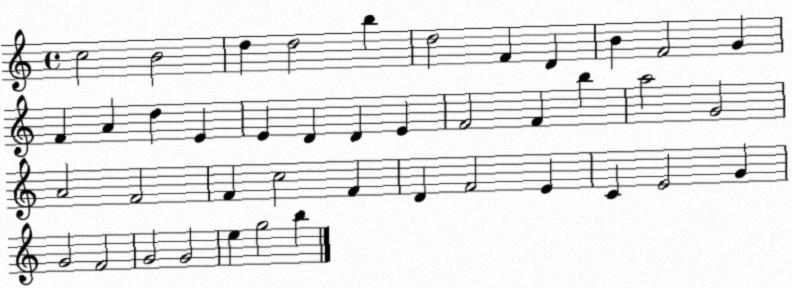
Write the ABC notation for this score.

X:1
T:
M:C
L:1/8
K:C
c4 B4 | d2 d4 b2 | d4 F2 D2 | B2 F4 G2 |
F2 A2 d2 E2 | E2 D2 D2 E2 | F4 F2 b2 | a4 G4 |
A4 F4 | F2 c4 F2 | D2 F4 E2 | C2 E4 G2 |
G4 F4 | G4 G4 | e2 g4 b2 |]